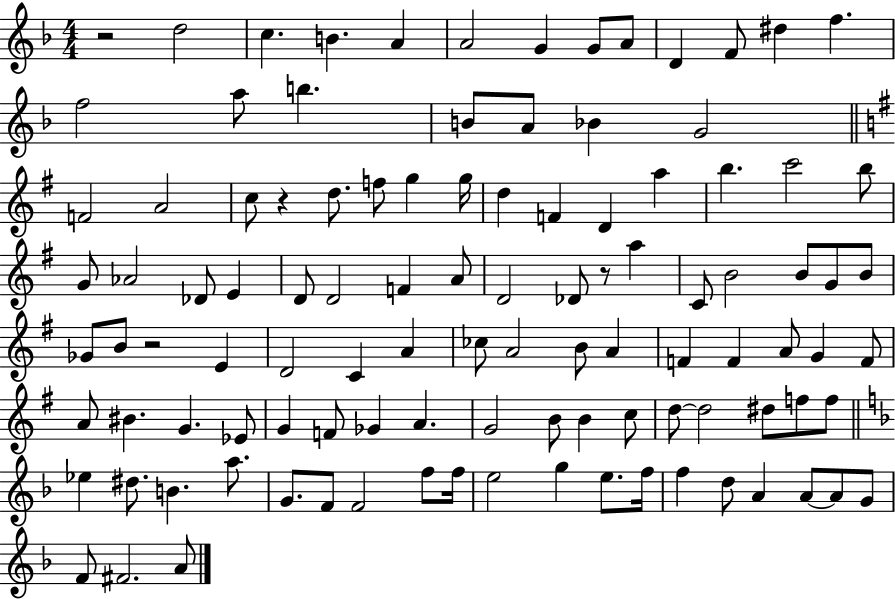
X:1
T:
M:4/4
L:1/8
K:F
z4 d4 | c3 =B3 A2 | A4 G2 G A | D2 F ^d2 f3 |
f4 a =b3 | =B A _B2 G4 ||
K:G
=F4 A4 | c z2 d3/2 =f g2 g/2 | d2 =F2 D2 a2 | b3 c'4 b |
G _A4 _D E2 | D D4 =F2 A | D4 _D z a2 | C B4 B G B |
_G B z4 E2 | D4 C2 A2 | _c A4 B A2 | =F2 =F2 A G2 =F |
A ^B3 G3 _E | G2 =F _G2 A3 | G4 B B2 c | d- d4 ^d =f =f ||
K:Dm
_e2 ^d3/2 =B3 a3/2 | G3/2 F F4 f f/2 | e4 g2 e3/2 f/2 | f2 d A2 A- A G |
F ^F6 A |]